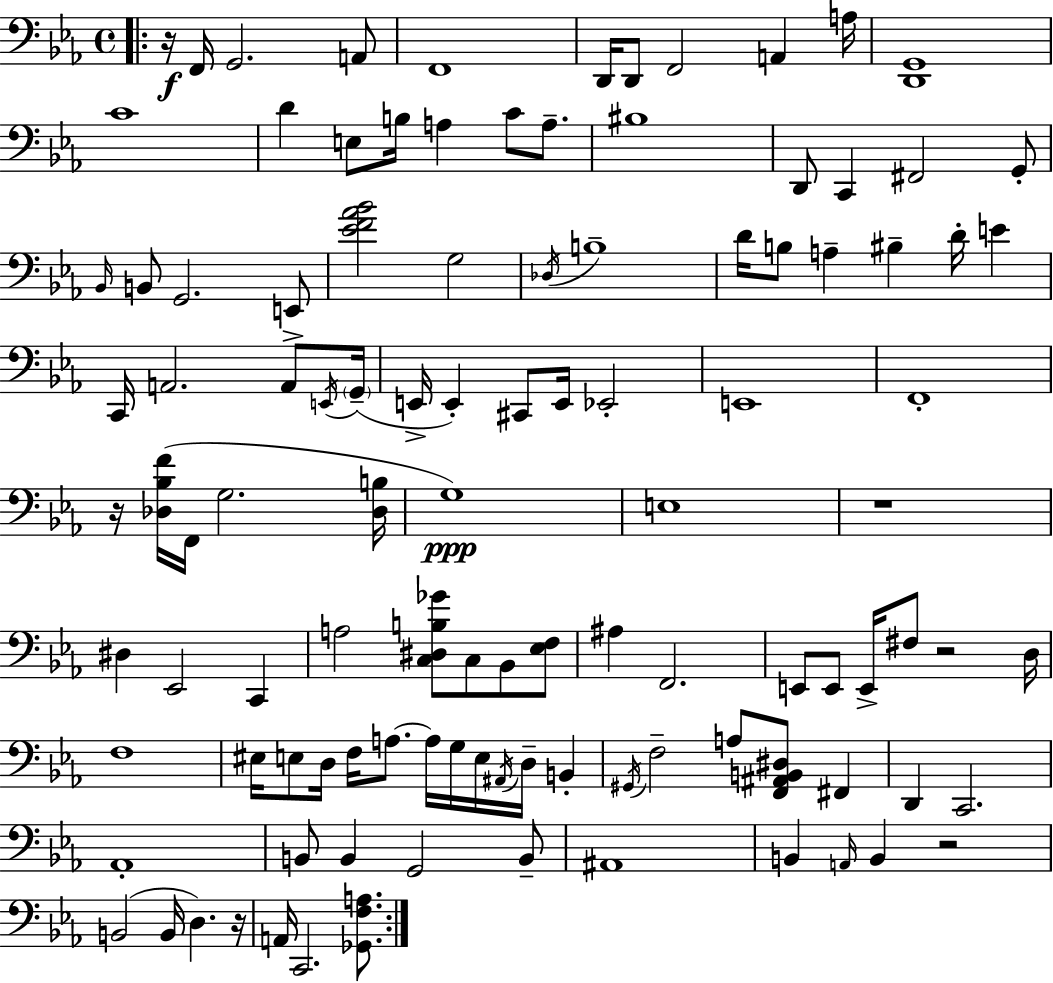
X:1
T:
M:C
L:1/8
K:Cm clef=bass
|: !f!z/2 F,,/2 G,,6 =A,, | F,,8 | D,,/2 D,, F,,4 =A,,2 =A,/2 | [D,,G,,]8 |
C8 | D2 =E, =B,/2 =A,2 C !tenuto!=A,3/2 | ^B,8 | D,, C,,2 ^F,,4 .G,, |
{B,,/2} =B,, G,,6 !accent!=E,, | [EFAB]4 G,4 | {/_D,/2} !tenuto!=B,8 | D/2 =B, !tenuto!=A,2 !tenuto!^B,2 .D/2 =E2 |
C,,/2 =A,,6 =A,, {/=E,,/2} (!tenuto!G,,/2 | !accent!=E,,/2 .=E,,2) ^C,, =E,,/2 ._E,,4 | =E,,8 | .F,,8 |
z/2 ([_D,B,F]/2 F,,/2 G,6 [_D,=B,]/2 | !ppp!G,8) | =E,8 | z8 |
^D,2 E,,4 C,,2 | =A,4 [C,^D,=B,_G] C, _B,, [E,F,] | ^A,2 F,,6 | =E,, =E,, !accent!=E,,/2 ^F, z4 D,/2 |
F,8 | ^E,/2 =E, D,/2 F,/2 =A,3/2- =A,/2 G,/2 =E,/2 {/^A,,/2} !tenuto!D,/2 .=B,,2 | {/^G,,/2} !tenuto!F,4 =A, [F,,^A,,=B,,^D,] ^F,,2 | D,,2 C,,6 |
.A,,8 | =B,, =B,,2 G,,4 !tenuto!=B,, | ^A,,8 | =B,,2 {=A,,/2} =B,,2 z4 |
(=B,,4 =B,,/2 D,3) z/2 | =A,,/2 C,,6 [_G,,F,=A,]3/2 :|